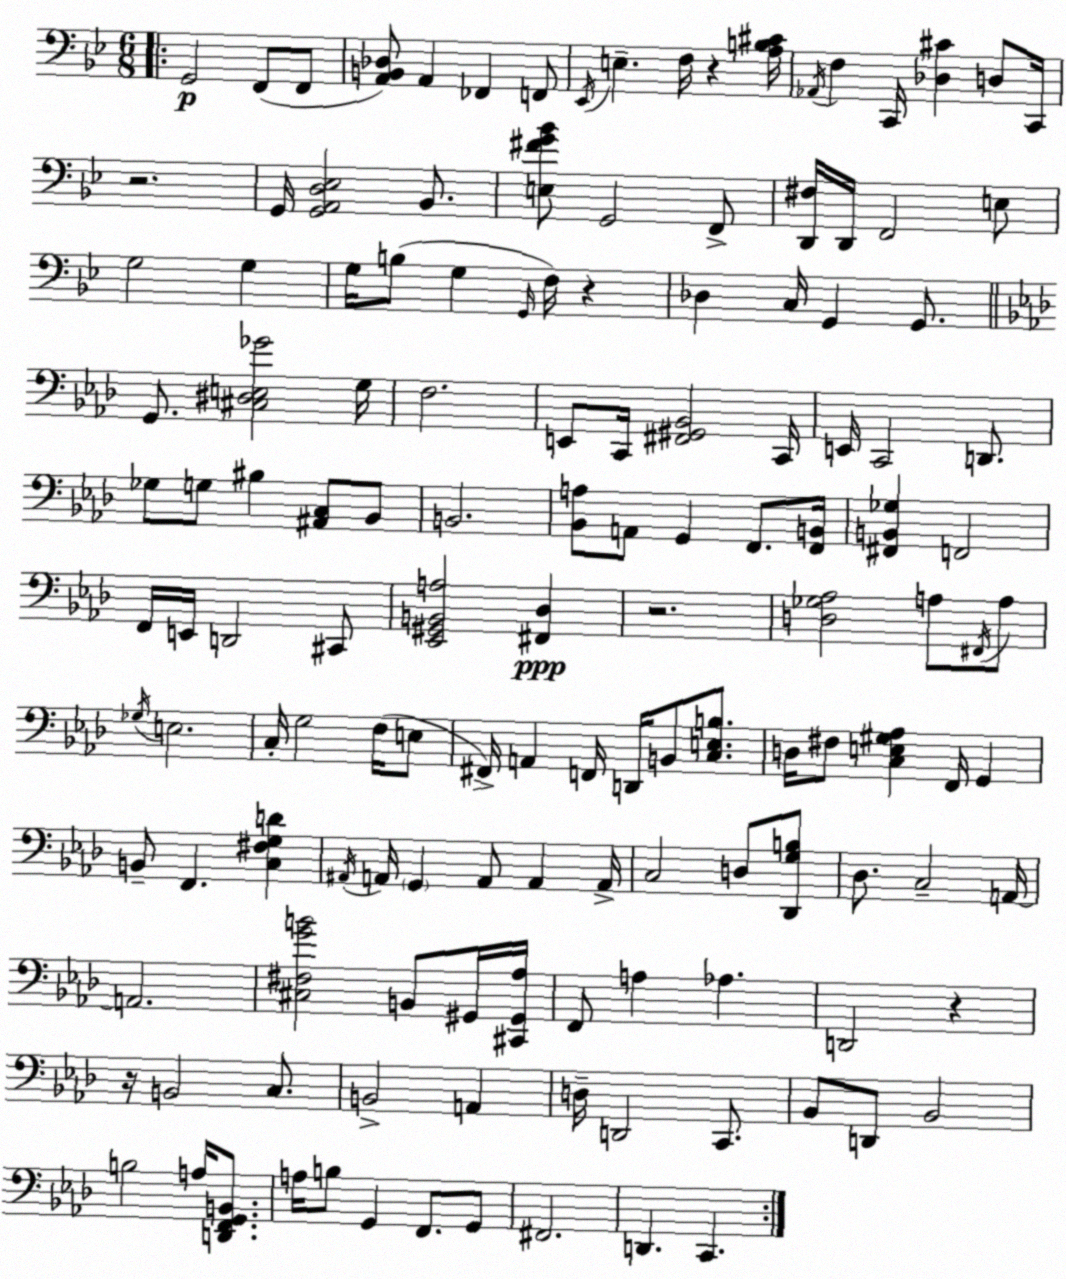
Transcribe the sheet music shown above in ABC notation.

X:1
T:
M:6/8
L:1/8
K:Bb clef=bass
|: !p!G,,4 (F,, F,, | [A,,=B,,_D,]) A,,2 _F,,2 =F,, | {/E,,/2} !tenuto!=E,3 F,/2 z2 [A,=B,^C]/2 | {/_A,,/2} F,2 C,,/2 [_D,^C]2 =D, =C,,/2 |
z6 | G,,/2 [G,,A,,D,E,]4 B,,3/2 | [=E,^FGB] G,,4 !accent!=F,, | [D,,^F,]/2 D,,/2 =F,,4 =E, |
G,4 G,2 | G,/2 (=B, G,2 {G,,/2} F,/2) z2 | _D,2 C,/2 G,,2 G,,3/2 ||
K:Fm clef=bass
G,,3/2 [^C,^D,=E,_G]4 =G,/2 | F,6 | =E,, C,,/2 [^F,,^G,,B,,]4 C,,/2 | =E,,/2 C,,4 =D,,3/2 |
_G, =G, ^B,2 [^A,,C,] _B,, | =B,,6 | [B,,=A,] =A,, G,,2 F,,3/2 [F,,=B,,]/2 | [^F,,=B,,_G,]2 =F,,4 |
F,,/2 =E,,/2 =D,,4 ^C,, | [E,,^G,,=B,,=A,]4 !ppp![^F,,D,]2 | z6 | [=D,_G,A,]4 =A, {/^F,,/2} =A, |
{/_G,/2} =E,6 | .C,/2 G,4 (F,/2 =E, | !accent!^F,,/2) =A,,2 =F,,/2 =D,,/2 =B,, [C,=E,=B,]3/2 | =D,/2 ^F, [C,=E,^G,A,]2 =F,,/2 =G,,2 |
!tenuto!=B,, F,,3 [C,^F,G,=D]2 | {/^A,,/2} =A,,/2 G,,2 =A,, =A,,2 !accent!=A,,/2 | C,4 =D, [_D,,G,=B,] | D,3/2 !tenuto!C,4 =A,,/2- |
=A,,6 | [^C,^F,G=B]4 =B,, ^G,,/2 [^C,,^G,,A,]/2 | F,, =A,2 _A,3 | =D,,4 z2 |
z/2 =B,,4 C,3/2 | !accent!=B,,4 =A,,2 | !tenuto!=D,/2 =D,,4 C,,3/2 | B,, =D,, B,,4 |
=B,4 =A,/2 [=D,,F,,G,,=B,,]3/2 | =A,/2 =B, G,,2 F,,3/2 G,, | ^F,,6 | =D,,3 C,,3 :|